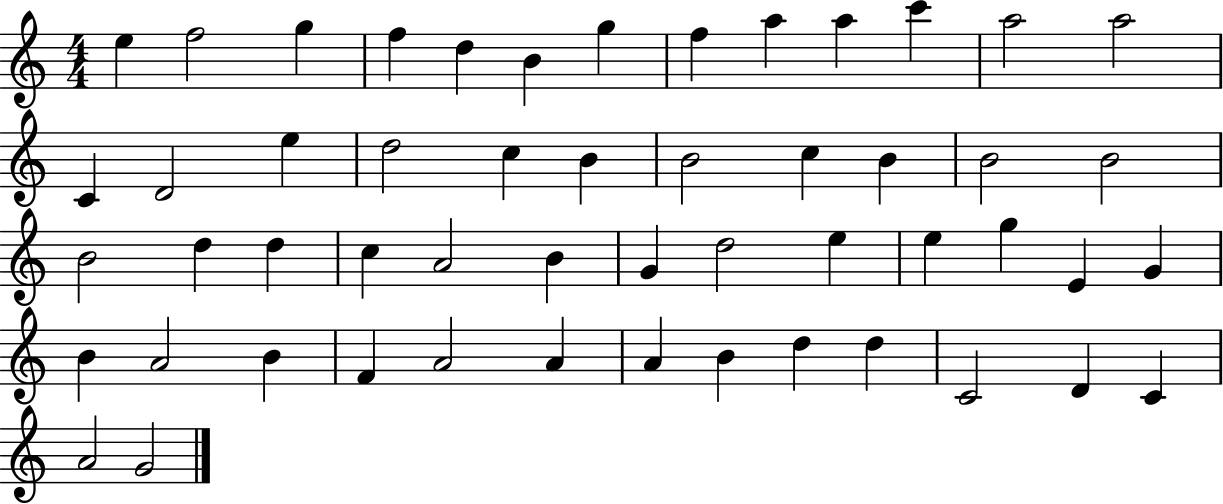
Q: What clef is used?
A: treble